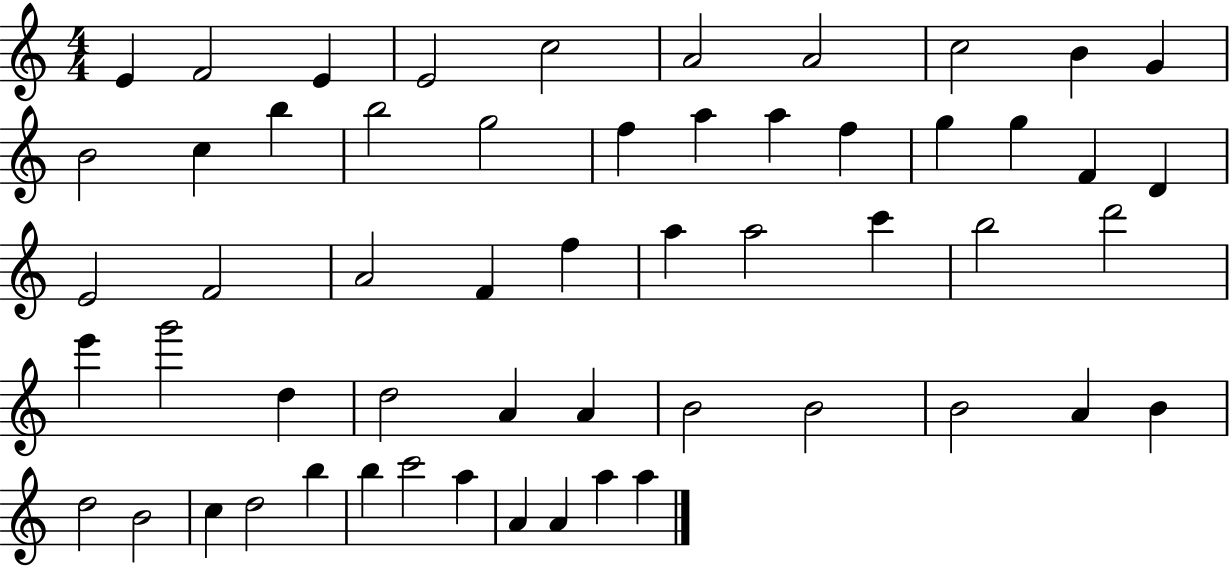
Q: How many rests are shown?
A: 0